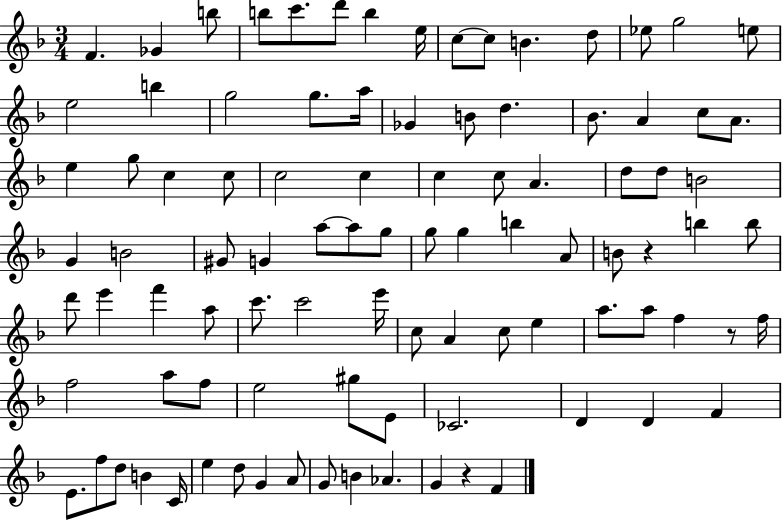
F4/q. Gb4/q B5/e B5/e C6/e. D6/e B5/q E5/s C5/e C5/e B4/q. D5/e Eb5/e G5/h E5/e E5/h B5/q G5/h G5/e. A5/s Gb4/q B4/e D5/q. Bb4/e. A4/q C5/e A4/e. E5/q G5/e C5/q C5/e C5/h C5/q C5/q C5/e A4/q. D5/e D5/e B4/h G4/q B4/h G#4/e G4/q A5/e A5/e G5/e G5/e G5/q B5/q A4/e B4/e R/q B5/q B5/e D6/e E6/q F6/q A5/e C6/e. C6/h E6/s C5/e A4/q C5/e E5/q A5/e. A5/e F5/q R/e F5/s F5/h A5/e F5/e E5/h G#5/e E4/e Cb4/h. D4/q D4/q F4/q E4/e. F5/e D5/e B4/q C4/s E5/q D5/e G4/q A4/e G4/e B4/q Ab4/q. G4/q R/q F4/q